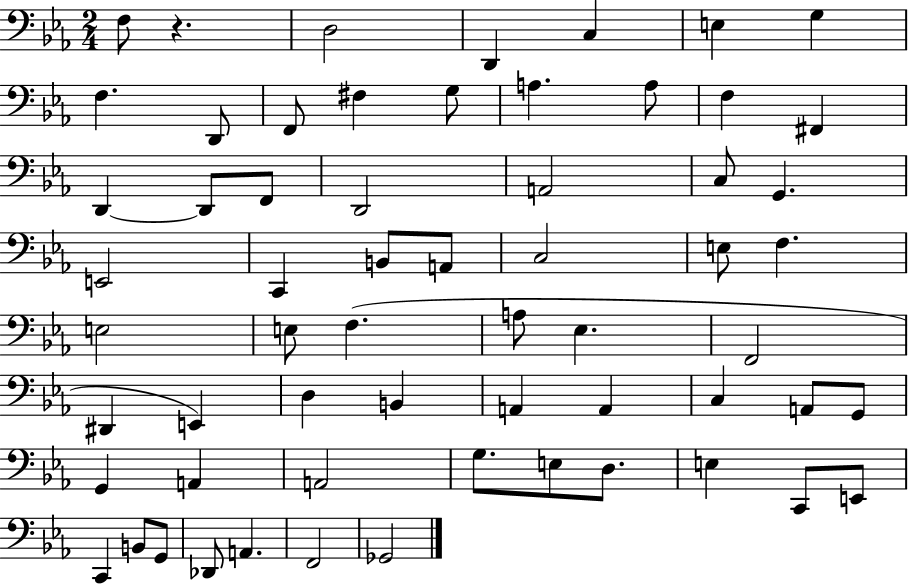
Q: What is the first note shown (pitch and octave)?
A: F3